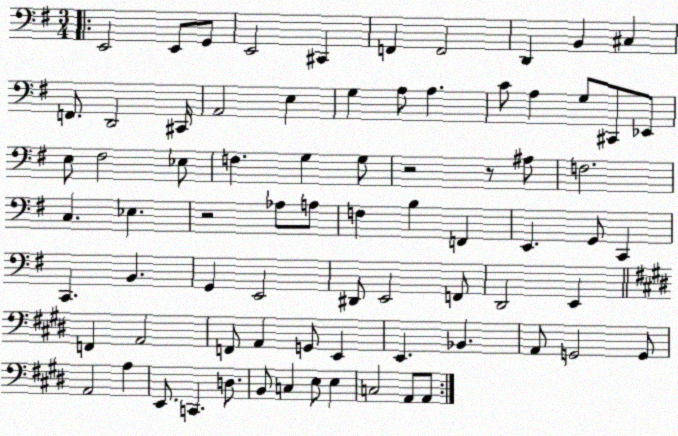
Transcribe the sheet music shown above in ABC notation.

X:1
T:
M:3/4
L:1/8
K:G clef=bass
|: E,,4 E,, G,, | E,,4 ^C,,2 | =F,,2 =F,,4 | D,,2 B,,2 ^C,2 |
=F,,3/2 D,,4 ^C,,/2 | A,,4 E,2 | G,2 A, A,3 | C A,2 G, ^C,, _E,, |
E, F,4 _E, | =F,3 G,2 G, | z4 z ^A, | =F,6 |
C,3 _E,3 | z4 _A, =A, | =F,2 B,2 =F,,2 | E,,3 G,, C,,2 |
C,,3 B,,3 | G,,2 E,,4 | ^D,, E,,4 =F,, | D,,4 E,,2 ||
K:E clef=bass
=F,,2 A,,4 | =F,, A,,2 =G,, E,,2 | E,,3 _B,,3 | A,, =G,,4 =G,, |
A,,4 A,2 | E,,3/2 =C,,3 =D,3/2 | B,, =C,2 E, E,2 | =C,4 A,, A,, :|